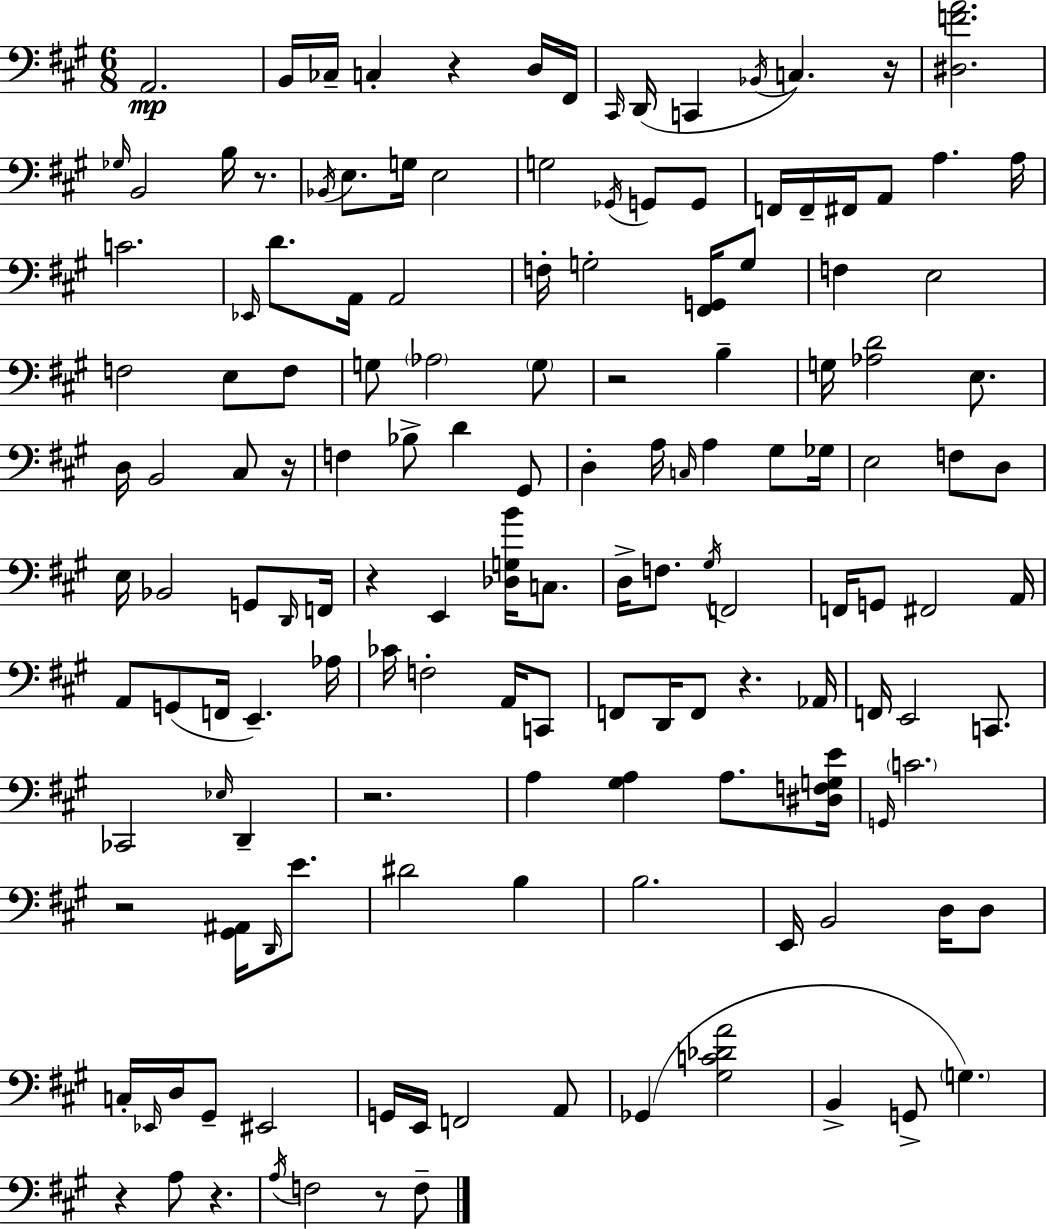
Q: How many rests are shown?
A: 12